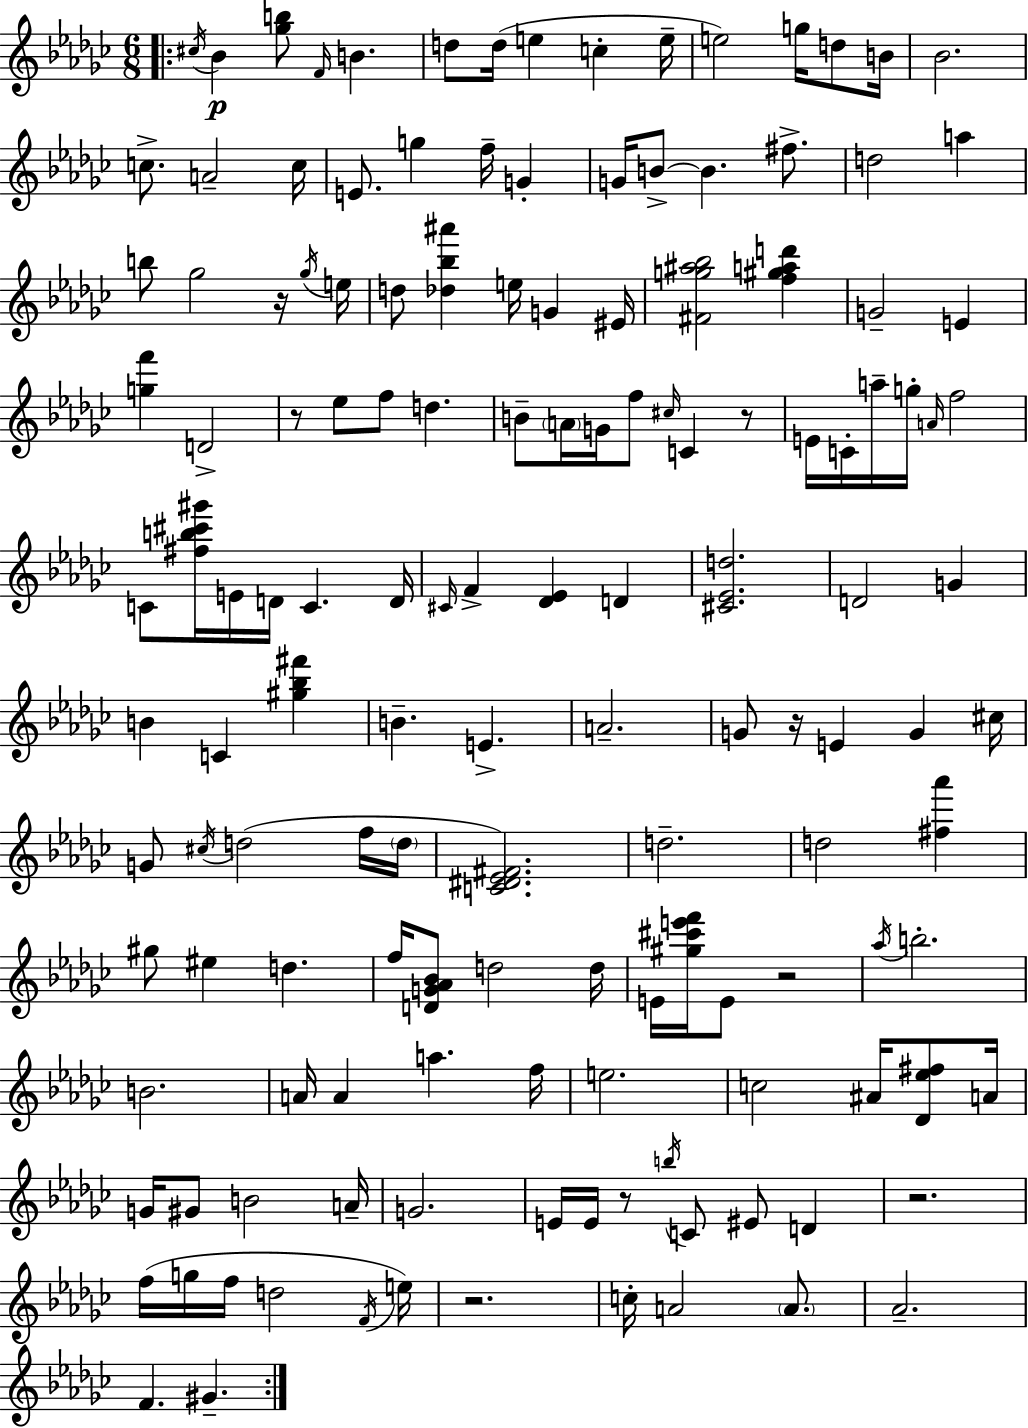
X:1
T:
M:6/8
L:1/8
K:Ebm
|: {/^c/2} !p!B2 [g=b] {F/2} =B3 | =d (=d/2 =e2 .=c2 !tenuto!=e/2 | =e4) =g/2 =d =B/2 | B6 |
!accent!=c3/2 !tenuto!=A4 =c/2 | =E3/2 =g2 !tenuto!f/2 .=G2 | =G/2 !accent!=B- =B3 !accent!^f3/2 | =d4 =a2 |
=b g4 z/2 {/g/2} =e/2 | =d [_db^a']2 =e/2 =G2 ^E/2 | [^F=g^ab]4 [=f^g=a=d']2 | !tenuto!=G4 =E2 |
[=gf']2 !accent!=D4 | z e f =d3 | !tenuto!=B =A/2 =G/2 f {^c/2} =C2 z | =E/2 .=C/2 !tenuto!=a/2 .=g/2 {=A/2} f4 |
=C [^f=b^c'^g']/2 =E/2 =D/2 =C3 =D/2 | {^C/2} !accent!F2 [DE]2 =D2 | [^CE=d]6 | =D4 =G2 |
=B2 =C2 [^g_b^f']2 | !tenuto!=B3 !accent!=E3 | !tenuto!=A6 | =G z/2 =E2 =G2 ^c/2 |
=G {/^c/2} (=d4 f/2 =d/2 | [=C^DE^F]6) | !tenuto!=d6 | =d4 [^fa']2 |
^g ^e2 =d3 | f/2 [=D=GAB] =d4 =d/2 | =E/2 [^g^c'=e'f']/2 =E z4 | {/a/2} .=b6 |
=B6 | =A/2 =A2 =a3 f/2 | =e6 | =c4 ^A/2 [De^f] =A/2 |
=G/2 ^G =B4 !tenuto!=A/2 | =G6 | =E/2 =E/2 z {/=b/2} =C ^E =D2 | z6 |
(f/2 =g/2 f/2 =d4 {/F/2} =e/2) | z6 | .=c/2 =A4 =A3/2 | !tenuto!A6 |
F3 !tenuto!^G3 :|